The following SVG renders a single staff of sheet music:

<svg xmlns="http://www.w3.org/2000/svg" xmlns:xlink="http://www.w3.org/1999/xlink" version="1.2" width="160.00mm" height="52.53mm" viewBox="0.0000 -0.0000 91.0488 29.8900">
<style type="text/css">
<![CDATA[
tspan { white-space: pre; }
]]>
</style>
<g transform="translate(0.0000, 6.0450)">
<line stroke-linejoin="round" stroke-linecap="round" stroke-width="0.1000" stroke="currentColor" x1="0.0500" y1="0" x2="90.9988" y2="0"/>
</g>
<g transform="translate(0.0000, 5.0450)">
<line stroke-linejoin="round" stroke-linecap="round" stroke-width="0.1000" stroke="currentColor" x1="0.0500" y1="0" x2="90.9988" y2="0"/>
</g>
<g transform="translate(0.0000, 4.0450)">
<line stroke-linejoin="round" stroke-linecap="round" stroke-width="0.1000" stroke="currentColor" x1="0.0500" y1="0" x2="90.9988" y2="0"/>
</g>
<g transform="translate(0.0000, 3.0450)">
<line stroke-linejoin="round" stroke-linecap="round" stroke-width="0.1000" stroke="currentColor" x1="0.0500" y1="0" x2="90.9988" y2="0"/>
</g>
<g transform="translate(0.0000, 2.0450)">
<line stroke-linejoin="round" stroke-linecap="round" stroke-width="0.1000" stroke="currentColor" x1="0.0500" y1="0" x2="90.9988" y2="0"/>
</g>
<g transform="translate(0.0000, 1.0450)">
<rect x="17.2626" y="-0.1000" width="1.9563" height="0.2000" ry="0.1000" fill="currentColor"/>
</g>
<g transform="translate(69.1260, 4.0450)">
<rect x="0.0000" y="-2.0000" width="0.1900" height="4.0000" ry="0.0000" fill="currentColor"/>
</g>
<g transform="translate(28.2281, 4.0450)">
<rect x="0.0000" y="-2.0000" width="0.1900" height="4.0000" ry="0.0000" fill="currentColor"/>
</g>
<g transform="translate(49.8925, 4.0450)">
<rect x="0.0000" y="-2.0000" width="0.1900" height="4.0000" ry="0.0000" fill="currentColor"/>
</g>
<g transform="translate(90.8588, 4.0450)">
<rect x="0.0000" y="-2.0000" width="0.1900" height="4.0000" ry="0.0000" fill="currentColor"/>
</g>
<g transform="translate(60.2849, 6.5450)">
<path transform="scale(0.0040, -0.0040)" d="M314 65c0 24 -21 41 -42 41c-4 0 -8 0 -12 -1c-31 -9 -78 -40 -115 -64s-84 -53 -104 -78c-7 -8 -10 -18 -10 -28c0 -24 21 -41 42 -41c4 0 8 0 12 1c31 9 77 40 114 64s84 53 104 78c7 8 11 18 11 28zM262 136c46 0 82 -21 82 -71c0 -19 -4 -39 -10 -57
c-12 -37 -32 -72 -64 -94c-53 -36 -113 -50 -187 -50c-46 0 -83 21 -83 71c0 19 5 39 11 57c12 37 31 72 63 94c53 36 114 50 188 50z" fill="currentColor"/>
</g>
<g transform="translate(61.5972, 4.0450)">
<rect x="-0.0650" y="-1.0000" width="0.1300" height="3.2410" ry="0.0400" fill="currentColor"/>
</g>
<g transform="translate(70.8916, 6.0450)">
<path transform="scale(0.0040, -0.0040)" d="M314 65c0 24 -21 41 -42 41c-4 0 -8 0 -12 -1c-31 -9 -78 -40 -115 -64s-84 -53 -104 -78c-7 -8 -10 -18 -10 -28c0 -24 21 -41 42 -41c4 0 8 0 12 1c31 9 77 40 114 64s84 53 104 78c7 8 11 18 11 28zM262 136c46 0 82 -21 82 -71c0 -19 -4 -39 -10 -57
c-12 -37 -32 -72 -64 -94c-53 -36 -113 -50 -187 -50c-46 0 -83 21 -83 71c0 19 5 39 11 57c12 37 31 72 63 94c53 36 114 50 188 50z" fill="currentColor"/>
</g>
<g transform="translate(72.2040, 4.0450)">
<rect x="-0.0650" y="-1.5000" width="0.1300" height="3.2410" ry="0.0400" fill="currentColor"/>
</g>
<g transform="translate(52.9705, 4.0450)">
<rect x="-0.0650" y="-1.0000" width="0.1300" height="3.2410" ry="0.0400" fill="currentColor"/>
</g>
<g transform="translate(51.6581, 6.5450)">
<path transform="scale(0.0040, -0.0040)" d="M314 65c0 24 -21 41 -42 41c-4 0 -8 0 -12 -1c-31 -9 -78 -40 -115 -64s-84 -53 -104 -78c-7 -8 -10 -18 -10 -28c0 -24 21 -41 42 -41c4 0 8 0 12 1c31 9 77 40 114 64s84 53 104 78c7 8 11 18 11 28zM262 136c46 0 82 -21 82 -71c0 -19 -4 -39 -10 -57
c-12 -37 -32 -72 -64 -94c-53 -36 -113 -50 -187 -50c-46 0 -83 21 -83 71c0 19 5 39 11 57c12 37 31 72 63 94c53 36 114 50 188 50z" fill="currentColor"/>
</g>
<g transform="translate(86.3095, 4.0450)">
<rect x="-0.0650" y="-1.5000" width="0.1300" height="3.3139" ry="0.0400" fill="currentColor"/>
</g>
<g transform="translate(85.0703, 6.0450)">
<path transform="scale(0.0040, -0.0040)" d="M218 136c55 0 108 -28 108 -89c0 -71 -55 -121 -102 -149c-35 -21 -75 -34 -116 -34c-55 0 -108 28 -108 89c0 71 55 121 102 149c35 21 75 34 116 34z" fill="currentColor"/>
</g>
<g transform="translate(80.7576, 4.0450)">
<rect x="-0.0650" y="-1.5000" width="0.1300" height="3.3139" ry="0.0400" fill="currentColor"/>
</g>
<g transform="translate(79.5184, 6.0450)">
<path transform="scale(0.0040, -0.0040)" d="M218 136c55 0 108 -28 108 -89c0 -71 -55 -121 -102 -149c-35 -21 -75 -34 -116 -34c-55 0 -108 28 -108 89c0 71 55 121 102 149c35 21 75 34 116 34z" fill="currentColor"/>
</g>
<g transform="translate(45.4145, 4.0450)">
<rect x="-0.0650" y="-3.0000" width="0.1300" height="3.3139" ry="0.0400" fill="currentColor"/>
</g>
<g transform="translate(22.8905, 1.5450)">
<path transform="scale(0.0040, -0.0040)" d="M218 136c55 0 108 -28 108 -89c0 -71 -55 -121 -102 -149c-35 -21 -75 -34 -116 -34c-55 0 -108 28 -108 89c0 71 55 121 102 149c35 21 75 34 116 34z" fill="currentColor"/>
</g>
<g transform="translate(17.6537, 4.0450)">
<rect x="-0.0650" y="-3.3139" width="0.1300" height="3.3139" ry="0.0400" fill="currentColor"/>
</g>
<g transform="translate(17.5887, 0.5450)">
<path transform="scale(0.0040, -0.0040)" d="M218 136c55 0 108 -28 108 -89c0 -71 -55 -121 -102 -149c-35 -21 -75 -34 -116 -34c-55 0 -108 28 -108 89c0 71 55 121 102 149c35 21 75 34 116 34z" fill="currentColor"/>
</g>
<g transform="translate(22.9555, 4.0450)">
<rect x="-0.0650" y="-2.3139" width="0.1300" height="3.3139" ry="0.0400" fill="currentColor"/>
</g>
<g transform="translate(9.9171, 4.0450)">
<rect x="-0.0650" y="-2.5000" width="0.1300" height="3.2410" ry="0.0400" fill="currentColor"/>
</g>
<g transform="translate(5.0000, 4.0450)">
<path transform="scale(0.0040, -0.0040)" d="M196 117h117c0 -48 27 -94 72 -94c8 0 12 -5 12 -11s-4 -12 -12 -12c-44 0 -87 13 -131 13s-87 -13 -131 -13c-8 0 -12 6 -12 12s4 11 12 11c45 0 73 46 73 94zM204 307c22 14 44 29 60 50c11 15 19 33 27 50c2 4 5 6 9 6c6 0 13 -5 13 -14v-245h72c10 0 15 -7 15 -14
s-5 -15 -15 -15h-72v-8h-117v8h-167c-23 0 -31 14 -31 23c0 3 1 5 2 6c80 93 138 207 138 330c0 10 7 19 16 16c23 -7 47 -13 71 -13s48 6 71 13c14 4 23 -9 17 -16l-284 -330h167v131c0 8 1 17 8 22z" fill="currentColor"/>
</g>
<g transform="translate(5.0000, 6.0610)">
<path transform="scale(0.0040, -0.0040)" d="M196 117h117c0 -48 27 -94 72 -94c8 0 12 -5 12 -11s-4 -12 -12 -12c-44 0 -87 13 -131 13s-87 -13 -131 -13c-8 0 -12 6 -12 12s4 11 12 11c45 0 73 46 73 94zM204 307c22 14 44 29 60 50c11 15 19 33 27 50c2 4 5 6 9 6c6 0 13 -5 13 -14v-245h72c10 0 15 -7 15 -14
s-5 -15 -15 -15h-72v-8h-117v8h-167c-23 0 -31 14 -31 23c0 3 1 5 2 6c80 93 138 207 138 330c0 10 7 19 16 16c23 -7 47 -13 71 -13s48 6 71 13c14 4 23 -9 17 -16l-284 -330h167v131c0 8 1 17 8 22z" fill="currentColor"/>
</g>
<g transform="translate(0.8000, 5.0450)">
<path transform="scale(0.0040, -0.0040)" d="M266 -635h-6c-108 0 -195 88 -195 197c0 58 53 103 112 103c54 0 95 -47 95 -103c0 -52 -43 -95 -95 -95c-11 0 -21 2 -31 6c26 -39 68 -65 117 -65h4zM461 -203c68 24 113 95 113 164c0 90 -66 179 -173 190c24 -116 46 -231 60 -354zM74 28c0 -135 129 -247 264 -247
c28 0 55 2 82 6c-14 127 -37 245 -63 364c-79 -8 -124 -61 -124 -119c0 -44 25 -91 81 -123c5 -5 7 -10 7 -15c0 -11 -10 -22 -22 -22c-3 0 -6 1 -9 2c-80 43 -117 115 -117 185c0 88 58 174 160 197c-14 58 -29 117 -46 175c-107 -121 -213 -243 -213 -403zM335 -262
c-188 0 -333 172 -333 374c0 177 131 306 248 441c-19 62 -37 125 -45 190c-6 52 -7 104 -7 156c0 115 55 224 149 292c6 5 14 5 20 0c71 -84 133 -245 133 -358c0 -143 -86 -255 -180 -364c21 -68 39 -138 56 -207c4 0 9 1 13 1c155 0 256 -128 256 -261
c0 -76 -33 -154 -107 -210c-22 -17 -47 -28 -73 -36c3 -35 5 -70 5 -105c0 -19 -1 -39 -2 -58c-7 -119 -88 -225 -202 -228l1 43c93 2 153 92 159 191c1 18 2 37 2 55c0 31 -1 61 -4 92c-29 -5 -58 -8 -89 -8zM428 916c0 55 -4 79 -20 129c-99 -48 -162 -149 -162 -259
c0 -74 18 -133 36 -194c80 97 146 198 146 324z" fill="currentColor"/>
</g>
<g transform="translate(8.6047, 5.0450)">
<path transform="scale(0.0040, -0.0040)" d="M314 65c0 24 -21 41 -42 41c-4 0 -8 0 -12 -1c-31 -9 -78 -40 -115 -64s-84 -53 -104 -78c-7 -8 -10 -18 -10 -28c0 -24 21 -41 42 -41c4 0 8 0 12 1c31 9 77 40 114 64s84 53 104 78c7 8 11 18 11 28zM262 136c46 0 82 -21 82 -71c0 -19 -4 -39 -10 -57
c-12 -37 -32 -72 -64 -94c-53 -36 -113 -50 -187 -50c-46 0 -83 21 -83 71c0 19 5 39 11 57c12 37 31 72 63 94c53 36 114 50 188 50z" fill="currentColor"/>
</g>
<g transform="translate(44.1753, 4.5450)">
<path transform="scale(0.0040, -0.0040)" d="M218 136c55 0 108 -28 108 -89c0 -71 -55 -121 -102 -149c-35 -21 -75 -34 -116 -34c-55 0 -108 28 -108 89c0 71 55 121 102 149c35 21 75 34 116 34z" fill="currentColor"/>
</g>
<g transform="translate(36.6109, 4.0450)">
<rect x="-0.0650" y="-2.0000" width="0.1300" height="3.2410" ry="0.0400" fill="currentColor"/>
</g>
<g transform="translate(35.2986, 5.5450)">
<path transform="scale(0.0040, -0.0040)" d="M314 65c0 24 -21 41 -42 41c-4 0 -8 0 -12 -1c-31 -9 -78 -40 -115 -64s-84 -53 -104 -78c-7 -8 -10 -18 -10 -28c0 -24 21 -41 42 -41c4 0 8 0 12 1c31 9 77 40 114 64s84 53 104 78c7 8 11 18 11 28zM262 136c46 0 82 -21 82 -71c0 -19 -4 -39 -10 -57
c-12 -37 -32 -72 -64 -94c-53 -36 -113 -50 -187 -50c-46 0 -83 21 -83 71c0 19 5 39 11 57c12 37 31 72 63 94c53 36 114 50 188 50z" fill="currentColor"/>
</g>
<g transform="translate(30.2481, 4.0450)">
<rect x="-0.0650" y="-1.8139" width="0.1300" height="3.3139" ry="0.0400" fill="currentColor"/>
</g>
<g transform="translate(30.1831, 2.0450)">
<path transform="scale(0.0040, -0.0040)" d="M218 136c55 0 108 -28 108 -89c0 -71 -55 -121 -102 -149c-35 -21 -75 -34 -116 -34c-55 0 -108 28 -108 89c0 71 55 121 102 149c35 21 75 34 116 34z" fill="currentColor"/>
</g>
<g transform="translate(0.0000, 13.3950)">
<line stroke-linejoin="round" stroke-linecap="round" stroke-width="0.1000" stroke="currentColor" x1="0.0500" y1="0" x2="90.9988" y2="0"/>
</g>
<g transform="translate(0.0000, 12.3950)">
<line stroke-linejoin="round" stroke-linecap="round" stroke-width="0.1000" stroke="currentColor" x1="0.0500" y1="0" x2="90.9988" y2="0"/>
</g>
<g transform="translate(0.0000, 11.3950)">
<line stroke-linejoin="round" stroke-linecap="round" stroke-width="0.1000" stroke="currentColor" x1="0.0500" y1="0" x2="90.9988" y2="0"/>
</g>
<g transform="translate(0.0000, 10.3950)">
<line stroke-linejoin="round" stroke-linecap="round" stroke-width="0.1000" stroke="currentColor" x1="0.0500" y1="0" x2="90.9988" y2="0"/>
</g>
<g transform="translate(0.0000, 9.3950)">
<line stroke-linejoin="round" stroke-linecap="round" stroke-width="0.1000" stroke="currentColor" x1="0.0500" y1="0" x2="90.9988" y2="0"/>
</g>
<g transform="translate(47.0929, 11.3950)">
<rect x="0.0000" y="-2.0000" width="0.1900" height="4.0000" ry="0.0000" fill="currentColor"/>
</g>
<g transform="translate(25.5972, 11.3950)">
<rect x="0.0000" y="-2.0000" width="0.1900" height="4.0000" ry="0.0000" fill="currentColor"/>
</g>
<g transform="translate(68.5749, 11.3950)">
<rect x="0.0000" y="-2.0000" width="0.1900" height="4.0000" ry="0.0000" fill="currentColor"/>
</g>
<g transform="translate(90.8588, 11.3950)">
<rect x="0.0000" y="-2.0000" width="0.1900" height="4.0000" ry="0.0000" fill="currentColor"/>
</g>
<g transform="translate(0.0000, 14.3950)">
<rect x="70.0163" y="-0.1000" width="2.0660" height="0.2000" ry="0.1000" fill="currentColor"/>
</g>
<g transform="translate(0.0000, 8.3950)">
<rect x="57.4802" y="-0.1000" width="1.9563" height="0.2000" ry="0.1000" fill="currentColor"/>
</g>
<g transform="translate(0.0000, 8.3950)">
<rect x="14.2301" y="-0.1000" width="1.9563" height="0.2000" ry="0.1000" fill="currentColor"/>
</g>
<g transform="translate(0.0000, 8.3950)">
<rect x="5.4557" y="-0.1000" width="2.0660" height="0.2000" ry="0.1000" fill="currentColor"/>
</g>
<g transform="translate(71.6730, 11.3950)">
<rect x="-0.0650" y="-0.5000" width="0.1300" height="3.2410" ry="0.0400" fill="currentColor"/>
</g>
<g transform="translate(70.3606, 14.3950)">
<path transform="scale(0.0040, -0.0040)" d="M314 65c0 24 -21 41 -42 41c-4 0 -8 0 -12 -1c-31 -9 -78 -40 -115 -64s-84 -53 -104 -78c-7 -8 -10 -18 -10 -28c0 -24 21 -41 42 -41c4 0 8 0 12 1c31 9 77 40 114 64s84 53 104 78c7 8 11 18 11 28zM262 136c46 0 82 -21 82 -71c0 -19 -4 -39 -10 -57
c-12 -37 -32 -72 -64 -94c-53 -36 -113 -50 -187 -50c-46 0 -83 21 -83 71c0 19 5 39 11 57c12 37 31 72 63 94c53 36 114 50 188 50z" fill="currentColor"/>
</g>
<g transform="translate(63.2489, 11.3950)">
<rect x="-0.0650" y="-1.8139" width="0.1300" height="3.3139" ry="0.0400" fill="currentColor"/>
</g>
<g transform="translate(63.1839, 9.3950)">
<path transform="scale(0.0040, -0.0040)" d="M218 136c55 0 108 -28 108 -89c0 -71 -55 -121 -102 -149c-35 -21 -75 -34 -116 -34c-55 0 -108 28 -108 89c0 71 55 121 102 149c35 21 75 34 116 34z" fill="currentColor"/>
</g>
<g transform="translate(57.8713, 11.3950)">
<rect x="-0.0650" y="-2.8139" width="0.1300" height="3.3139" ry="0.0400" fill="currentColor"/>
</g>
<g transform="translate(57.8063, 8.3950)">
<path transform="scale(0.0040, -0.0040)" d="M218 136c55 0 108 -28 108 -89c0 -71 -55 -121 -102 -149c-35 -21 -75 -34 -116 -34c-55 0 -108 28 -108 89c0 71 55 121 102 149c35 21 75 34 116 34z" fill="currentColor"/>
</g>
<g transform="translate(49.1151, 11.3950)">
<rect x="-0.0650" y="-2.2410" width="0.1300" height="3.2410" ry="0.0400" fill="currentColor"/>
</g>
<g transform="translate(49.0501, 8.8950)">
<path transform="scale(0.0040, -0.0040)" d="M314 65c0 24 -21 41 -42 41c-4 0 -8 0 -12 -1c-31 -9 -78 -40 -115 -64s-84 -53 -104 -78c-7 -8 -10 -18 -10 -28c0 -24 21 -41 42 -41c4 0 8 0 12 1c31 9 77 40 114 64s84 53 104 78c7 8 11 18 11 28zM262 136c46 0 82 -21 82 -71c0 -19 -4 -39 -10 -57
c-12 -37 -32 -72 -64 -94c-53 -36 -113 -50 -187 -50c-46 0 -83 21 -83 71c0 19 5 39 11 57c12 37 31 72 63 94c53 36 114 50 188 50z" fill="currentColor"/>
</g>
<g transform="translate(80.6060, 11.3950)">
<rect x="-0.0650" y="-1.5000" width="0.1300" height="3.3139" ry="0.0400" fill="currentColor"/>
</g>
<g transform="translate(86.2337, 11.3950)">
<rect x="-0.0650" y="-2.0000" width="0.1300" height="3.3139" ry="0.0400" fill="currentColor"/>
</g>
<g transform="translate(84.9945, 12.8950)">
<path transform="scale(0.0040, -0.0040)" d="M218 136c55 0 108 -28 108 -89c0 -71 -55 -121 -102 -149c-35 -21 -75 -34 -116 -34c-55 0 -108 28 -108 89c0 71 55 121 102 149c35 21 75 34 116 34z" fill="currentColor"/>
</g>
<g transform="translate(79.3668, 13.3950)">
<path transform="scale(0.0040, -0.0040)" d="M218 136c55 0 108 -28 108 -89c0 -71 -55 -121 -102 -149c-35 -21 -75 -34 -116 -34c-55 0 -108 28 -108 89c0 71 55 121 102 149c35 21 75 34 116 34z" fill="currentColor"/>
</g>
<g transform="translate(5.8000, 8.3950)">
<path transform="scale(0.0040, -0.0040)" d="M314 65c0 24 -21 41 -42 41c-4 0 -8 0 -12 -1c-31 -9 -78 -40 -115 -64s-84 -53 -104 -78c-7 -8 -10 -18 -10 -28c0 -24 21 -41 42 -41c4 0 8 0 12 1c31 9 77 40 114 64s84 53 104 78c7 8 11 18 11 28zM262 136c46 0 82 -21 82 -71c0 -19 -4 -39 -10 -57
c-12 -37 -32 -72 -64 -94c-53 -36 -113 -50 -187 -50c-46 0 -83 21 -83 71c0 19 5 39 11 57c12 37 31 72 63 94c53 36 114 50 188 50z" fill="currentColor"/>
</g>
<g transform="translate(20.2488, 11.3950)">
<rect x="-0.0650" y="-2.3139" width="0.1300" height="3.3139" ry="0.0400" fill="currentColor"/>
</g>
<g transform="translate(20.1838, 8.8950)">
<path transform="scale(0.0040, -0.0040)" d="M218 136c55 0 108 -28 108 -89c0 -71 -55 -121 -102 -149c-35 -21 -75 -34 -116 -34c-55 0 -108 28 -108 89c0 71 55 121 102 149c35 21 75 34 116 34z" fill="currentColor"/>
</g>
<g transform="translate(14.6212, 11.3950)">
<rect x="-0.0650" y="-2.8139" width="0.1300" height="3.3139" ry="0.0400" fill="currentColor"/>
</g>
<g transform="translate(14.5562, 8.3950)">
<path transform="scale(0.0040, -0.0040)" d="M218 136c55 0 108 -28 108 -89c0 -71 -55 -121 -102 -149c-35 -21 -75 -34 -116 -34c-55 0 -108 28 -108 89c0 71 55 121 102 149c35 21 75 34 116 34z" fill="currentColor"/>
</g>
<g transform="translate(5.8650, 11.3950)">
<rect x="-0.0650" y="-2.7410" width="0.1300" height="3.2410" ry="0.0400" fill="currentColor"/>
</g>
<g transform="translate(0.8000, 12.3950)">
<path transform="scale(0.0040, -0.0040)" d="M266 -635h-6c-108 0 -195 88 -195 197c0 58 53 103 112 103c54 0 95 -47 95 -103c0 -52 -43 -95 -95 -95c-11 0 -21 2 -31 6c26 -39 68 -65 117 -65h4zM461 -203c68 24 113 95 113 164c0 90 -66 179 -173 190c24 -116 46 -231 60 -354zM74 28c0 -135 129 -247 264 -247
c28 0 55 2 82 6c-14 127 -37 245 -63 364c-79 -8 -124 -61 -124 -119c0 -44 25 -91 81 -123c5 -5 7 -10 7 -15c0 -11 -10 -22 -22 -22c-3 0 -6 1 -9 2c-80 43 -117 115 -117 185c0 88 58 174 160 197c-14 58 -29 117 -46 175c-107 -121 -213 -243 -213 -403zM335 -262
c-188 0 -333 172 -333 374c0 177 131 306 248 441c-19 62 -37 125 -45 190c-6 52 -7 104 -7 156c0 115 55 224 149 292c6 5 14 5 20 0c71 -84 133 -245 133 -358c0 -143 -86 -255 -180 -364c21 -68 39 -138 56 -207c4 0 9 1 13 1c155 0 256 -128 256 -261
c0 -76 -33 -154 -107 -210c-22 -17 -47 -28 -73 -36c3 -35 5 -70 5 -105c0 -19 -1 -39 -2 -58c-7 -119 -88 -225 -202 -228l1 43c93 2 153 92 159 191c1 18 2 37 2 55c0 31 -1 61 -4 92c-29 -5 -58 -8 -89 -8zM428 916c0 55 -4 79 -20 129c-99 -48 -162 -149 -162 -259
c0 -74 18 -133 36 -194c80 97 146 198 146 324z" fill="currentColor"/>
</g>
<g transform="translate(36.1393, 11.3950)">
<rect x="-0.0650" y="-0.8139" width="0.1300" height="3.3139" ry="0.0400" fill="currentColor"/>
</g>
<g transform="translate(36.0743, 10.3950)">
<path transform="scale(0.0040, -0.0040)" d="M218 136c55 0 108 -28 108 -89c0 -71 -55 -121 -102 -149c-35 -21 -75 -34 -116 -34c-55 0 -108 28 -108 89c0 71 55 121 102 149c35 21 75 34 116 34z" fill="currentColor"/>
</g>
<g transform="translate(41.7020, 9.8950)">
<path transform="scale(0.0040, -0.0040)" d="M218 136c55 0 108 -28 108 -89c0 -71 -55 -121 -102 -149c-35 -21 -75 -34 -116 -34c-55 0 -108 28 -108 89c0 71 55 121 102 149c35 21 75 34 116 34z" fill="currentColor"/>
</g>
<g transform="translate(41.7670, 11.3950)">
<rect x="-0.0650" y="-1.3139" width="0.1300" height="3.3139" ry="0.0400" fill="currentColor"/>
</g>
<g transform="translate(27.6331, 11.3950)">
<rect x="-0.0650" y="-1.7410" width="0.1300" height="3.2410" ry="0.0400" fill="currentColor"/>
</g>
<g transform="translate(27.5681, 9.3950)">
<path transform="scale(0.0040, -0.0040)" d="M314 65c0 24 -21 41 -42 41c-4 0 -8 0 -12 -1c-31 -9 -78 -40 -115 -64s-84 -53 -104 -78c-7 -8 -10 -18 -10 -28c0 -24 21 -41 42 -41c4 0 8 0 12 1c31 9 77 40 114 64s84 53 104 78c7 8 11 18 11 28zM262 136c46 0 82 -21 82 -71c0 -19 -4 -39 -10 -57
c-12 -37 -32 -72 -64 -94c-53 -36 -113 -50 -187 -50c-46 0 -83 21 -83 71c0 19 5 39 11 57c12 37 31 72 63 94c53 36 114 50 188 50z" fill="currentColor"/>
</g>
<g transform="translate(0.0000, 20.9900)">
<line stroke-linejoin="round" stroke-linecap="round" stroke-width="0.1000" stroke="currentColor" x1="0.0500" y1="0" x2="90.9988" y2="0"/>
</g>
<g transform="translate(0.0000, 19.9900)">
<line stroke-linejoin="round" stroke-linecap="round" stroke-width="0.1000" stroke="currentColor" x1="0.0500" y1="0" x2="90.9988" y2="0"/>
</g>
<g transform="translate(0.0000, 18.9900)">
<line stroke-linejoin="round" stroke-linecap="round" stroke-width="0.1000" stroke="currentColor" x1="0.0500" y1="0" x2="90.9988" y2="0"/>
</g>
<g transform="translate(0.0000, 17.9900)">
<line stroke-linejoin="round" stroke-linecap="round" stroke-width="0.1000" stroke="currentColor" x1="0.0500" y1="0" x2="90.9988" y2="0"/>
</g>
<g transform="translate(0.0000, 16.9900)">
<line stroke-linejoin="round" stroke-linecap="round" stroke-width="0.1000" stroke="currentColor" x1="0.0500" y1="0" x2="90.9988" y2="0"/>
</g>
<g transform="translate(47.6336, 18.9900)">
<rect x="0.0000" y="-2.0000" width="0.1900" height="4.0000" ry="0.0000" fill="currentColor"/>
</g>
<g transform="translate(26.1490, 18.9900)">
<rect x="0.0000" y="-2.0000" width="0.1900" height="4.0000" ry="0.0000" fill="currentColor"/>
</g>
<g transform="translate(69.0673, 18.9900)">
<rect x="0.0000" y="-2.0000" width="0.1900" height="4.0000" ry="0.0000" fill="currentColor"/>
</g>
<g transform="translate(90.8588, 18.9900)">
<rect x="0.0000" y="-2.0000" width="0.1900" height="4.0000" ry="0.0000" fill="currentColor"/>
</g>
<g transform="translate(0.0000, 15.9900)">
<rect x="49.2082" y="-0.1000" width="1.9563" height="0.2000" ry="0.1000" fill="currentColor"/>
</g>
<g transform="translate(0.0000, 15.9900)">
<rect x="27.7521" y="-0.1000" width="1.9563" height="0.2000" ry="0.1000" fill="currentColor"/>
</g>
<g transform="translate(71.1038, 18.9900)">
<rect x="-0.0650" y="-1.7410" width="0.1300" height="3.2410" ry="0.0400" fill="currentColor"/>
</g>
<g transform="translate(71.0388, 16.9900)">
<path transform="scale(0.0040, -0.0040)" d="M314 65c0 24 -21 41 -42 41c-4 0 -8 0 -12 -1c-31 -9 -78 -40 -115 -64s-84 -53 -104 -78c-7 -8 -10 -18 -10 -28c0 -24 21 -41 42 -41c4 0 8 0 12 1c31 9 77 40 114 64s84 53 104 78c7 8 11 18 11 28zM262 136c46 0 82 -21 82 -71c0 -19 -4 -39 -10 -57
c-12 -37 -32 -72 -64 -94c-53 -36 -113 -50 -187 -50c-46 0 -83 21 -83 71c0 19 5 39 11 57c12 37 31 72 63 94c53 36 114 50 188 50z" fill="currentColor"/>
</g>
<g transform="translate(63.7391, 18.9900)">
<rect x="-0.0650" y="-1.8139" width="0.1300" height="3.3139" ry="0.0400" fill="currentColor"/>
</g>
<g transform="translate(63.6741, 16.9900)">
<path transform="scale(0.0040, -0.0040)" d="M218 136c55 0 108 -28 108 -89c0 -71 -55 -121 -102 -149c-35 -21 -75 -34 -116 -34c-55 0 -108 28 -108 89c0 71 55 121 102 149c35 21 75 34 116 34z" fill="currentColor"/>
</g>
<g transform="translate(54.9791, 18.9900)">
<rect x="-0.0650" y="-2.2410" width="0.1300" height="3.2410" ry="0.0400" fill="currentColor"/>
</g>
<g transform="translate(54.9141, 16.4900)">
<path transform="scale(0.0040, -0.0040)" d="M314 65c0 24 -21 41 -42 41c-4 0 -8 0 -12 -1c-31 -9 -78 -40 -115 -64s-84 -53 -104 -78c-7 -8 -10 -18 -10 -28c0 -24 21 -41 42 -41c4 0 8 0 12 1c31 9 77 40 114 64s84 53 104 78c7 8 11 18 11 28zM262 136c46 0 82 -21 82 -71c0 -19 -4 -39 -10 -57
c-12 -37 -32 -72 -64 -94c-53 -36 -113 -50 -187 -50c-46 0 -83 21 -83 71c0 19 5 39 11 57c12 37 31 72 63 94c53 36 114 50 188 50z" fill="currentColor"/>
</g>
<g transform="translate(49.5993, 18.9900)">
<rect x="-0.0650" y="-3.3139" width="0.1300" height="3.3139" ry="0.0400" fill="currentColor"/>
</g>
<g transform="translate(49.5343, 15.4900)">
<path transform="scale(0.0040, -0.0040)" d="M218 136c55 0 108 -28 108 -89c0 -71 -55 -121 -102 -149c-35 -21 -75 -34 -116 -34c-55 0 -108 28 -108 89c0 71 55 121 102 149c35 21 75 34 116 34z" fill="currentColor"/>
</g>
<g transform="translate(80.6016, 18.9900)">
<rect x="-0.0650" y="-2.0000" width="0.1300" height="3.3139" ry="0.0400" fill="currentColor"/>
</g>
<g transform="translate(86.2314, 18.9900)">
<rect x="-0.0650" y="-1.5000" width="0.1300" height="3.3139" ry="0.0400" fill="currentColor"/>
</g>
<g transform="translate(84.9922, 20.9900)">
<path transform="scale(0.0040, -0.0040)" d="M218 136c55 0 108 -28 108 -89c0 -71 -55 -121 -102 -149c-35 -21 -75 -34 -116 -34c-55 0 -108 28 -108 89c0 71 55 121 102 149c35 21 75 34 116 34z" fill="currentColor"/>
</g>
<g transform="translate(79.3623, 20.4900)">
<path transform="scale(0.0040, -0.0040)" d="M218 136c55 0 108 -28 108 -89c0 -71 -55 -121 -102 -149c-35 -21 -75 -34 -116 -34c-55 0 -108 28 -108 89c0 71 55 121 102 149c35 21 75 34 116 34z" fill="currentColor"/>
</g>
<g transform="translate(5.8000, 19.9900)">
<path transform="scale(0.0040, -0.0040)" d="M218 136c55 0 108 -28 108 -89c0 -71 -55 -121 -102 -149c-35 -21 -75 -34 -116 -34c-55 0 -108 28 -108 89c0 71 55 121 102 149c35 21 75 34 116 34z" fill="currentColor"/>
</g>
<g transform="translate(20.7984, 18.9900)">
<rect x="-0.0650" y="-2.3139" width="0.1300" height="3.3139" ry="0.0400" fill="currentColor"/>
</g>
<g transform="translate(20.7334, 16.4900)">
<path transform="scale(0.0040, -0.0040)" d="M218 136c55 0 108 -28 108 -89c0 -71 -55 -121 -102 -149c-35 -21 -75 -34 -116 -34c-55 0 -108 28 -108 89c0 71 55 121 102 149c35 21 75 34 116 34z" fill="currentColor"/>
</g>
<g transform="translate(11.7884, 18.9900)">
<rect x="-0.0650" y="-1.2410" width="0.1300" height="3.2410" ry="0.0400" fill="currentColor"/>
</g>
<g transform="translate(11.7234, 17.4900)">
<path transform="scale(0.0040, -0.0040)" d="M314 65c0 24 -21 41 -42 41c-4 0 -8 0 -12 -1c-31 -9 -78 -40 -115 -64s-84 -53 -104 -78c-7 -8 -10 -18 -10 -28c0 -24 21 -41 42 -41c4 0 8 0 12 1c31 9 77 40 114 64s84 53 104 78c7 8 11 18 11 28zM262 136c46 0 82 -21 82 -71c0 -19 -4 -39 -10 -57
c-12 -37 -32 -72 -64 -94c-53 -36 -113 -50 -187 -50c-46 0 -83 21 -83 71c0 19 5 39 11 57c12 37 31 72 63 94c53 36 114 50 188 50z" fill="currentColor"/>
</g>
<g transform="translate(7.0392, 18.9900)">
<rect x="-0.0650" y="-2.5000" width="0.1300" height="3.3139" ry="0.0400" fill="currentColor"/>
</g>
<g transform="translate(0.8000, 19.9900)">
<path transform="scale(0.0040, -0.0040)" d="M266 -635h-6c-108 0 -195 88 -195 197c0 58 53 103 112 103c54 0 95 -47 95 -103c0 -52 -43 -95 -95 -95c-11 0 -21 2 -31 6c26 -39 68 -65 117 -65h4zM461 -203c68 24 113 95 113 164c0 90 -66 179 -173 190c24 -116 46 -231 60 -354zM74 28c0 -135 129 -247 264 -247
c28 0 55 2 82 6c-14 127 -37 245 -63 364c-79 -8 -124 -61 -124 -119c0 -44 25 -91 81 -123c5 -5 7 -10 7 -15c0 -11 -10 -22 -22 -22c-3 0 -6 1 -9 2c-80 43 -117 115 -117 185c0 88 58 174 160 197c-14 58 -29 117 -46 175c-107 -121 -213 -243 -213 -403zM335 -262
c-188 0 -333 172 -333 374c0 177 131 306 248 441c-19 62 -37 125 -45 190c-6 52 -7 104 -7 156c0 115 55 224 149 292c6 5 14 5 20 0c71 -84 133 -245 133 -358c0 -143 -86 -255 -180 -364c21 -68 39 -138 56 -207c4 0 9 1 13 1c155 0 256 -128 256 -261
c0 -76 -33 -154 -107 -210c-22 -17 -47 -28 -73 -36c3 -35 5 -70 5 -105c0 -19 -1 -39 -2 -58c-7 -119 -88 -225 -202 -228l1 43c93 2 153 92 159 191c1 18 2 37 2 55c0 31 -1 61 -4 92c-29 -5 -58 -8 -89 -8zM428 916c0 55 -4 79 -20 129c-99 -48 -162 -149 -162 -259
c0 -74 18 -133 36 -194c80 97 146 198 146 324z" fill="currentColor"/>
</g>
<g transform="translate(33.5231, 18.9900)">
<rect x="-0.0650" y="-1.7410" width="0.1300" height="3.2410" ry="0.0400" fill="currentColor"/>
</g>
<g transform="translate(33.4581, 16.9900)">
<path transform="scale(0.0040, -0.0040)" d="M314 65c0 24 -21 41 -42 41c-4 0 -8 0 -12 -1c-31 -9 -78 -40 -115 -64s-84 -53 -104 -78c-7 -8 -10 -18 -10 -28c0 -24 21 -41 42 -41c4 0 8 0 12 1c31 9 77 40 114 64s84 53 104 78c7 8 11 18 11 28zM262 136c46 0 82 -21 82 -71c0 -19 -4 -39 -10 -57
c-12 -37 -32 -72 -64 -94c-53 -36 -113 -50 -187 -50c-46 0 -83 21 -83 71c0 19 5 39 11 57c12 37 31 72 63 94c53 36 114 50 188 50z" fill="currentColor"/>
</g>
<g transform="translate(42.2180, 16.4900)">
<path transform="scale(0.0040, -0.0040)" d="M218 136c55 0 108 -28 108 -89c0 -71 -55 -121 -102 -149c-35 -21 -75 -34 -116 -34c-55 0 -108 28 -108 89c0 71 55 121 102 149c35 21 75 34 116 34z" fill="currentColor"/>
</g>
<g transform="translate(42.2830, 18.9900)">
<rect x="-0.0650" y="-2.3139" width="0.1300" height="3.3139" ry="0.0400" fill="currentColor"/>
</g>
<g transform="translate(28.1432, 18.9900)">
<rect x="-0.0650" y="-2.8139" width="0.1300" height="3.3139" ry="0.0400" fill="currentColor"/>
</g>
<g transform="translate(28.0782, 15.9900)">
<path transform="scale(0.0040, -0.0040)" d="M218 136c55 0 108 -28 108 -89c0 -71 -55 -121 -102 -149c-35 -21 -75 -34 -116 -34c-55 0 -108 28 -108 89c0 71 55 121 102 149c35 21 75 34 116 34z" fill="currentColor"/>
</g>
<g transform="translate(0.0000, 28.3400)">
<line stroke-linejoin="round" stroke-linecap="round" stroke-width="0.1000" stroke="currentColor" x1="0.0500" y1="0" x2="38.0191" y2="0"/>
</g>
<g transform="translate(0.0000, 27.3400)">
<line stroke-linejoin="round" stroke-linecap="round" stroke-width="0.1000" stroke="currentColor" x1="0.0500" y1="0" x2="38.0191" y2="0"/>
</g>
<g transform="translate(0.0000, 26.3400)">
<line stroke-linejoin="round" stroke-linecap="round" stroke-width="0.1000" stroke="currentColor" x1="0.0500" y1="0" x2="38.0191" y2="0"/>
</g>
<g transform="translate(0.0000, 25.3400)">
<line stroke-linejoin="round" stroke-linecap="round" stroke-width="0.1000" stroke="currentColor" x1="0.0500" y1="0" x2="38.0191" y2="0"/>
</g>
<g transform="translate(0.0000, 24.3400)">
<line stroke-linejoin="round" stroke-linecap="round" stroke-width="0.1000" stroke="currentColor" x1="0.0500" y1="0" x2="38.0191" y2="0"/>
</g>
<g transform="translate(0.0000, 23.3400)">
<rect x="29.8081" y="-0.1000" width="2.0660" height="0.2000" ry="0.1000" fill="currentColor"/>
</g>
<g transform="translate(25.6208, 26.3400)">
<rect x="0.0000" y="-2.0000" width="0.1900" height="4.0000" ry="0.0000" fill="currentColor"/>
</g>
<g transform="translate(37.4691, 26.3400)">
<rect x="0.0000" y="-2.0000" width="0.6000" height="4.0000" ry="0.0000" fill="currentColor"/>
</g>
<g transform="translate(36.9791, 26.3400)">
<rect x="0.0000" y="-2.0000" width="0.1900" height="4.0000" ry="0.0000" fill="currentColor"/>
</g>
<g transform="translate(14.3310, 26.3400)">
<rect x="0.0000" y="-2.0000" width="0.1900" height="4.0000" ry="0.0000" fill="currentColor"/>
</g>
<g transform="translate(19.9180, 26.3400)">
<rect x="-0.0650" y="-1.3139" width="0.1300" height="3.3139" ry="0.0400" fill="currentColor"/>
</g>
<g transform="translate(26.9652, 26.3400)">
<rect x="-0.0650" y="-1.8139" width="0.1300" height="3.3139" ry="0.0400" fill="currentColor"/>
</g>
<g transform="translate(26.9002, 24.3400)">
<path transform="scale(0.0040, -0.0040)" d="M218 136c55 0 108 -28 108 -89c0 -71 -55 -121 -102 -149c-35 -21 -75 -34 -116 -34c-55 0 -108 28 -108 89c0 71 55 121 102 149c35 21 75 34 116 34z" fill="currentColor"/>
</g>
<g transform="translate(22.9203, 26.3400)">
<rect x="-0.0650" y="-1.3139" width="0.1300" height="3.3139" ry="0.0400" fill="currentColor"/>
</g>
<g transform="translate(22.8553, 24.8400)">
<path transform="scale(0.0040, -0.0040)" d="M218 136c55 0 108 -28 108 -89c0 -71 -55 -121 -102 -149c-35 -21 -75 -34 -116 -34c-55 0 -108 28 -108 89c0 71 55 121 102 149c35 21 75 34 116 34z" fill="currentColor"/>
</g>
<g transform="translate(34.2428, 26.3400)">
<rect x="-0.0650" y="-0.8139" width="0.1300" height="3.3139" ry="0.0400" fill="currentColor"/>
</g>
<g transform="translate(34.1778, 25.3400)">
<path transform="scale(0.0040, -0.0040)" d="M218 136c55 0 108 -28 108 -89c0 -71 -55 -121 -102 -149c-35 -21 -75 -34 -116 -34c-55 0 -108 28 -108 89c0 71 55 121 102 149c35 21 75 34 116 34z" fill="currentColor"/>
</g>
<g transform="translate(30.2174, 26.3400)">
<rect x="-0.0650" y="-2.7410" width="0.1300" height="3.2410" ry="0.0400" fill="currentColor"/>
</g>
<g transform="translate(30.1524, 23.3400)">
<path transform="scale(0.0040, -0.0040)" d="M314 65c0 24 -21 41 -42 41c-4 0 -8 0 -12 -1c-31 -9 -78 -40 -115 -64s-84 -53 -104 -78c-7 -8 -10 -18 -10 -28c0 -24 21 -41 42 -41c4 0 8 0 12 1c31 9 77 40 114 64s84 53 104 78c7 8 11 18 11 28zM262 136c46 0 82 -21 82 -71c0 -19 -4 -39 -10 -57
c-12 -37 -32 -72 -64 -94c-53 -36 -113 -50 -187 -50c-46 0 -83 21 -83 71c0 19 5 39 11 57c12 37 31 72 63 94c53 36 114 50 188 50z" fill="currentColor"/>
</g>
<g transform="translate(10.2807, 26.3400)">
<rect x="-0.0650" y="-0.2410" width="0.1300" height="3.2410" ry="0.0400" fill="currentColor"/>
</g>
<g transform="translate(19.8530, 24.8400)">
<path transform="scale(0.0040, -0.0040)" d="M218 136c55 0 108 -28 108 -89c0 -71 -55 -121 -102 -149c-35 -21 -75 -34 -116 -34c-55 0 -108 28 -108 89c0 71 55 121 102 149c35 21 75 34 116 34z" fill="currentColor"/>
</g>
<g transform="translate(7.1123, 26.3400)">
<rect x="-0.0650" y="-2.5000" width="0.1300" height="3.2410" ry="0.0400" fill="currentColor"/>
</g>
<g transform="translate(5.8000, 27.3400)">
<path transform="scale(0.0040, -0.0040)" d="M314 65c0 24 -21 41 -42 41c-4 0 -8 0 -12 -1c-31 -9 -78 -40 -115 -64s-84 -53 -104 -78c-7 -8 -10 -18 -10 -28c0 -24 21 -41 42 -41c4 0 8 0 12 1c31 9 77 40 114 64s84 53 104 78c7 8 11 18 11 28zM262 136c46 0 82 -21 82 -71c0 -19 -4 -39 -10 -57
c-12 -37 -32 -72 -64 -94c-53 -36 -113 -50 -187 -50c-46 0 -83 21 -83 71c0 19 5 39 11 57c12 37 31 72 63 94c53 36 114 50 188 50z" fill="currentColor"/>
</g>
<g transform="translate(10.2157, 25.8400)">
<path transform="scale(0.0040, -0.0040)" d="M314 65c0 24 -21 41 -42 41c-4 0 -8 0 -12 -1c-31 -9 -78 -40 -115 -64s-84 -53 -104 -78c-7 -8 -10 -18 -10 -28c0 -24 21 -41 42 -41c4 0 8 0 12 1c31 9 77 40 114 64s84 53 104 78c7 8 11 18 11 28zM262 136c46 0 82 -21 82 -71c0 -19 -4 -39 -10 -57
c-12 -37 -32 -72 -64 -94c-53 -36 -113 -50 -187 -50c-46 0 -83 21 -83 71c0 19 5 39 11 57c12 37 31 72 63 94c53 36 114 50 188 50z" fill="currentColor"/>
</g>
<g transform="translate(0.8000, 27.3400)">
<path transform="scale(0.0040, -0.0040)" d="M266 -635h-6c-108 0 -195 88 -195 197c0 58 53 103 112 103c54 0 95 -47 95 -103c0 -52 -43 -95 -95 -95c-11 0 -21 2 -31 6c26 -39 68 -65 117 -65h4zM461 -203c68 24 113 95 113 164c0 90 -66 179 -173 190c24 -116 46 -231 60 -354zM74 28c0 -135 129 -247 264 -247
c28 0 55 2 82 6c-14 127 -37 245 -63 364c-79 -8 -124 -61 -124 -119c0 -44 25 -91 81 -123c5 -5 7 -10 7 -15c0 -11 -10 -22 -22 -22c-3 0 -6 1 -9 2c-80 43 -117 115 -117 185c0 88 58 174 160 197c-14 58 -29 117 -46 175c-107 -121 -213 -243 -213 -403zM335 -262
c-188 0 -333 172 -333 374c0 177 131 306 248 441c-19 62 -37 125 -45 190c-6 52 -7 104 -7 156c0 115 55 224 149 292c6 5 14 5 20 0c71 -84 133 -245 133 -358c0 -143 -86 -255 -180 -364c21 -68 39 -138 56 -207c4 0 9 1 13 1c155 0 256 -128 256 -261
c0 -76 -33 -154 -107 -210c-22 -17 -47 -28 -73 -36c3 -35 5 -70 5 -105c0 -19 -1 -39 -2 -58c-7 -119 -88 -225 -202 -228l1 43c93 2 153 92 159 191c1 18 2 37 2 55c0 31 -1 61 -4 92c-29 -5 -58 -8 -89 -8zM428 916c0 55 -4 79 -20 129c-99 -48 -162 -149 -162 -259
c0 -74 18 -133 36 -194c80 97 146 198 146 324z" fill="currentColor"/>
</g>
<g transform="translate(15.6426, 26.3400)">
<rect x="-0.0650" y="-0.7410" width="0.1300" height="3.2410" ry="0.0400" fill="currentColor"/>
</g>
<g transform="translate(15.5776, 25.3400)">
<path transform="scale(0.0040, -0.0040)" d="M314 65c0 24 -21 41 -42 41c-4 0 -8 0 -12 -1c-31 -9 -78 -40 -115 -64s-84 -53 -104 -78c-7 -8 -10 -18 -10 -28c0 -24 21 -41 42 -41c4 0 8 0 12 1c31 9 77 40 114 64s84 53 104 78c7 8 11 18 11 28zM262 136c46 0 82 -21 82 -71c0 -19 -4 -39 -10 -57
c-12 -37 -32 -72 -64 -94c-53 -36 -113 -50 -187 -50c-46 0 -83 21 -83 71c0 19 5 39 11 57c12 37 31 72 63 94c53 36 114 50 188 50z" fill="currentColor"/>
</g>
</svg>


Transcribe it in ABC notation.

X:1
T:
M:4/4
L:1/8
K:C
G4 b2 g2 | f2 F4 A2 | D4 D4 | E4 E2 E2 |
a4 a2 g2 | f4 d2 e2 | g4 a2 f2 | C4 E2 F2 |
G2 e4 g2 | a2 f4 g2 | b2 g4 f2 | f4 F2 E2 |
G4 c4 | d4 e2 e2 | f2 a4 d2 |]